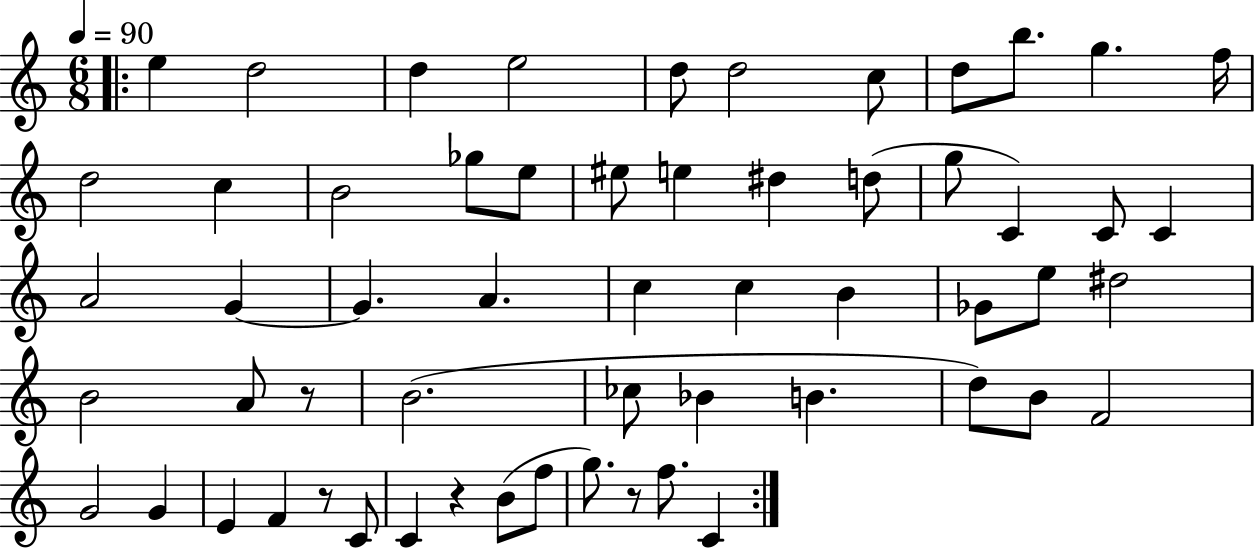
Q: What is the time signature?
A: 6/8